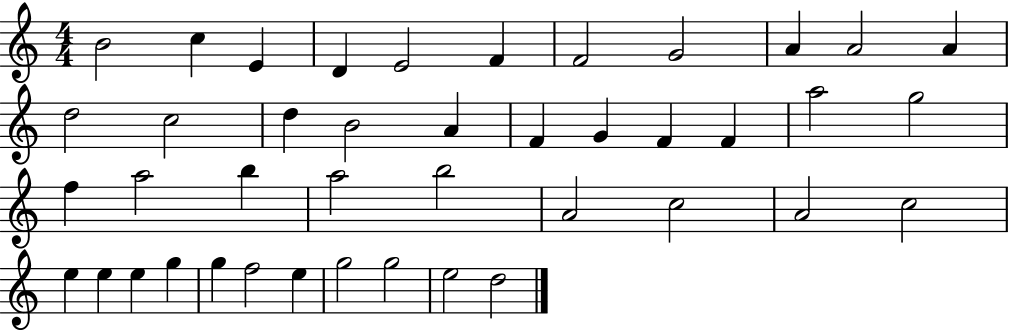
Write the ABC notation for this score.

X:1
T:
M:4/4
L:1/8
K:C
B4 c2 E2 | D2 E4 F2 | F4 G4 | A2 A4 A2 |
d4 c4 | d2 B4 A2 | F2 G2 F2 F2 | a4 g4 |
f2 a4 b2 | a4 b4 | A4 c4 | A4 c4 |
e2 e2 e2 g2 | g2 f4 e2 | g4 g4 | e4 d4 |]